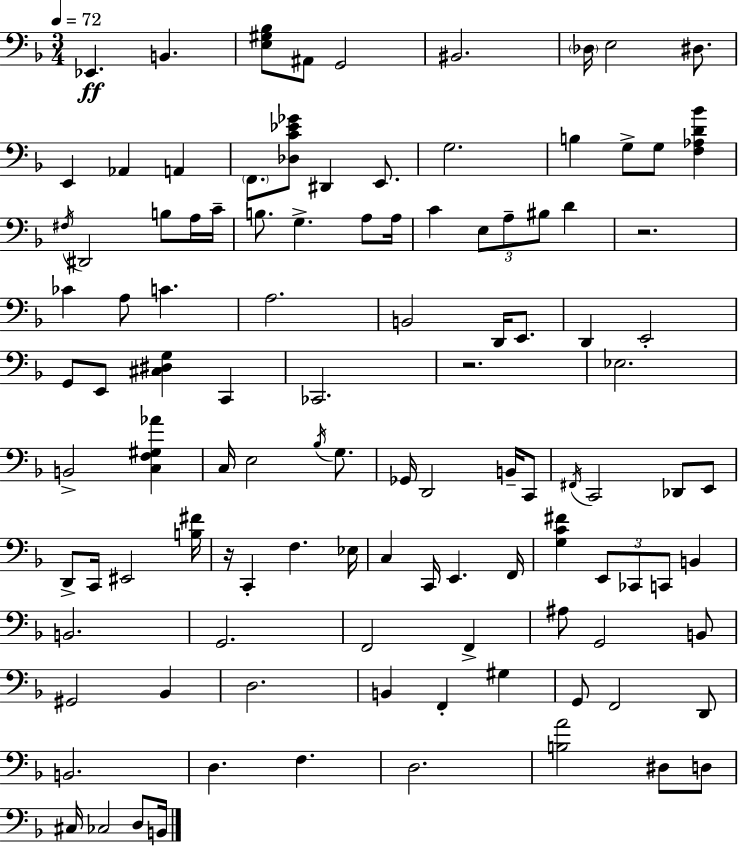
{
  \clef bass
  \numericTimeSignature
  \time 3/4
  \key d \minor
  \tempo 4 = 72
  ees,4.\ff b,4. | <e gis bes>8 ais,8 g,2 | bis,2. | \parenthesize des16 e2 dis8. | \break e,4 aes,4 a,4 | \parenthesize f,8. <des c' ees' ges'>8 dis,4 e,8. | g2. | b4 g8-> g8 <f aes d' bes'>4 | \break \acciaccatura { fis16 } dis,2 b8 a16 c'16-- | b8. g4.-> a8 a16 | c'4 \tuplet 3/2 { e8 a8-- bis8 } d'4 | r2. | \break ces'4 a8 c'4. | a2. | b,2 d,16 e,8. | d,4 e,2-. | \break g,8 e,8 <cis dis g>4 c,4 | ces,2. | r2. | ees2. | \break b,2-> <c f gis aes'>4 | c16 e2 \acciaccatura { bes16 } g8. | ges,16 d,2 b,16-- c,8 | \acciaccatura { fis,16 } c,2 des,8 e,8 | \break d,8-> c,16 eis,2 <b fis'>16 | r16 c,4-. f4. ees16 | c4 c,16 e,4. f,16 | <g c' fis'>4 \tuplet 3/2 { e,8 ces,8 c,8 } b,4 | \break b,2. | g,2. | f,2 f,4-> | ais8 g,2 b,8 | \break gis,2 bes,4 | d2. | b,4 f,4-. gis4 | g,8 f,2 d,8 | \break b,2. | d4. f4. | d2. | <b a'>2 dis8 d8 | \break cis16 ces2 d8 b,16 | \bar "|."
}